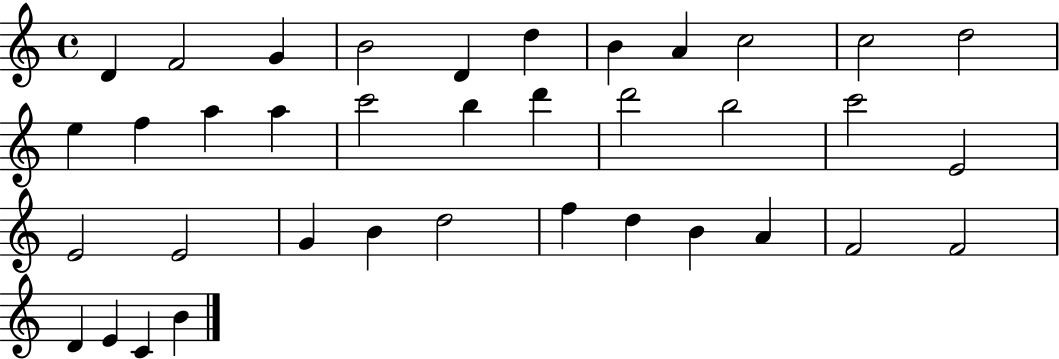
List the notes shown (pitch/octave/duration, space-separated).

D4/q F4/h G4/q B4/h D4/q D5/q B4/q A4/q C5/h C5/h D5/h E5/q F5/q A5/q A5/q C6/h B5/q D6/q D6/h B5/h C6/h E4/h E4/h E4/h G4/q B4/q D5/h F5/q D5/q B4/q A4/q F4/h F4/h D4/q E4/q C4/q B4/q